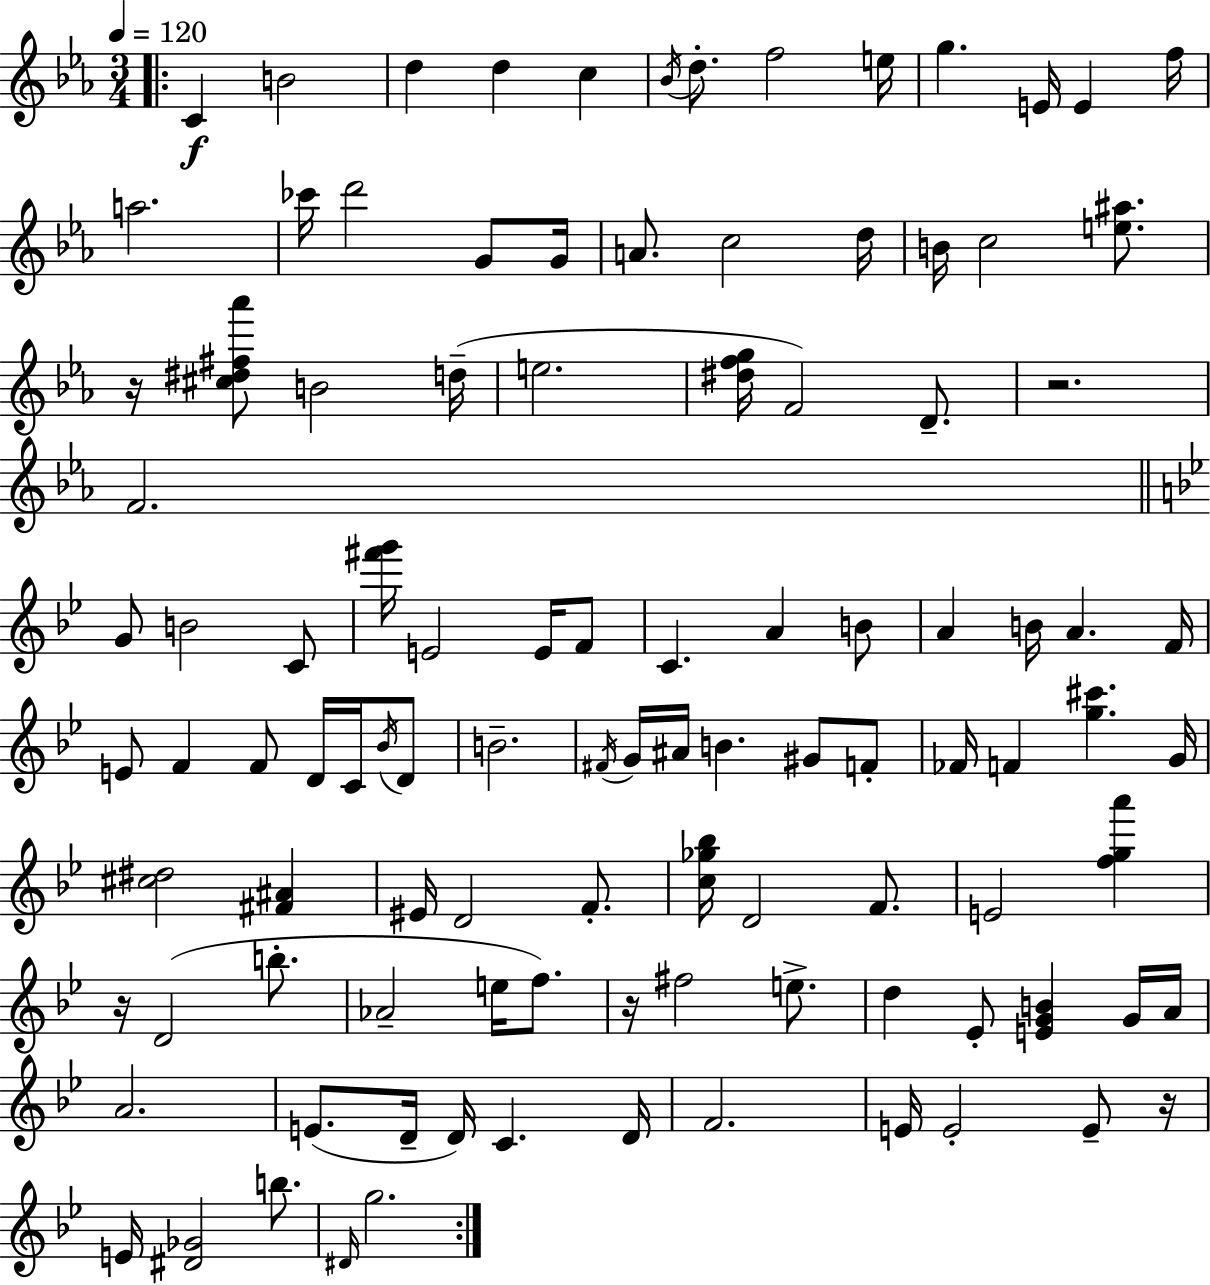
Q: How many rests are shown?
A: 5